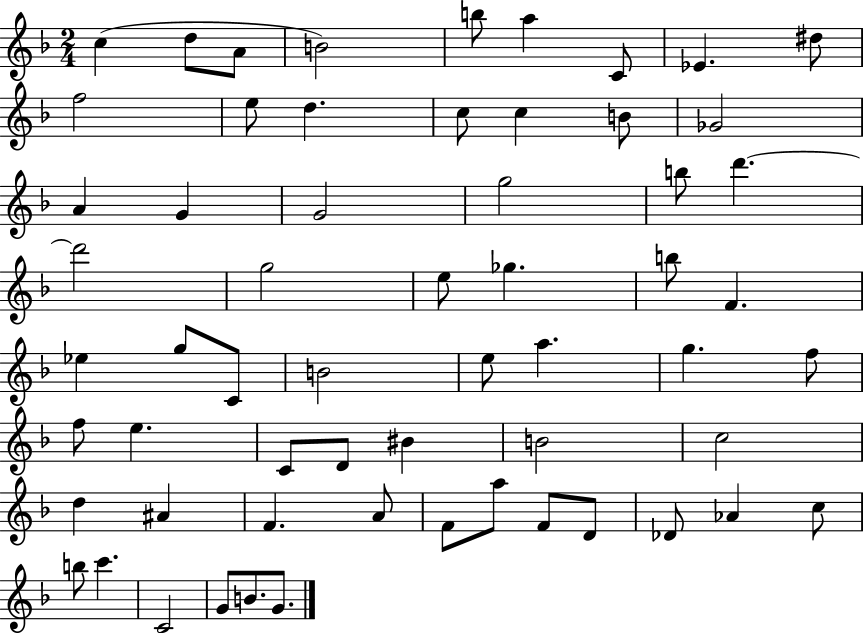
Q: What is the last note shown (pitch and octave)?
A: G4